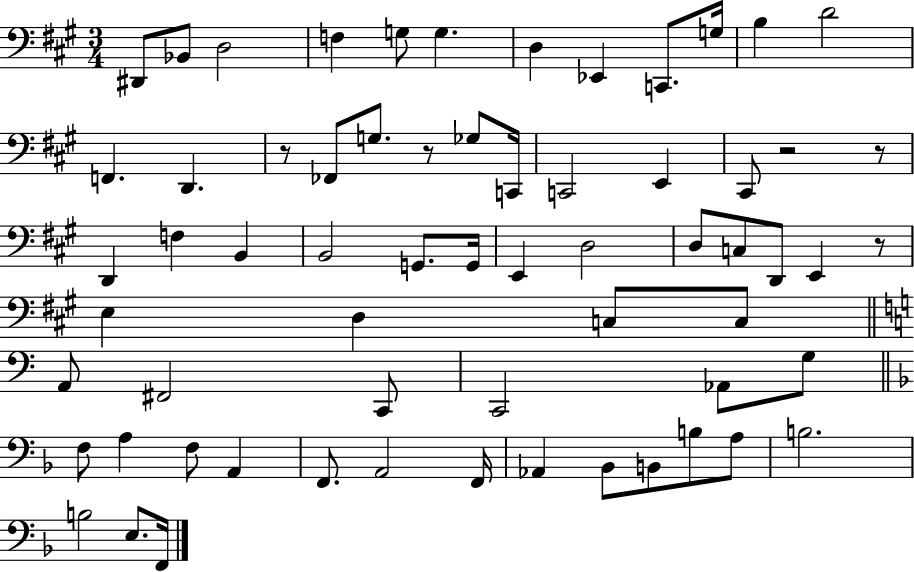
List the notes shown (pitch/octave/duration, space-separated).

D#2/e Bb2/e D3/h F3/q G3/e G3/q. D3/q Eb2/q C2/e. G3/s B3/q D4/h F2/q. D2/q. R/e Fb2/e G3/e. R/e Gb3/e C2/s C2/h E2/q C#2/e R/h R/e D2/q F3/q B2/q B2/h G2/e. G2/s E2/q D3/h D3/e C3/e D2/e E2/q R/e E3/q D3/q C3/e C3/e A2/e F#2/h C2/e C2/h Ab2/e G3/e F3/e A3/q F3/e A2/q F2/e. A2/h F2/s Ab2/q Bb2/e B2/e B3/e A3/e B3/h. B3/h E3/e. F2/s